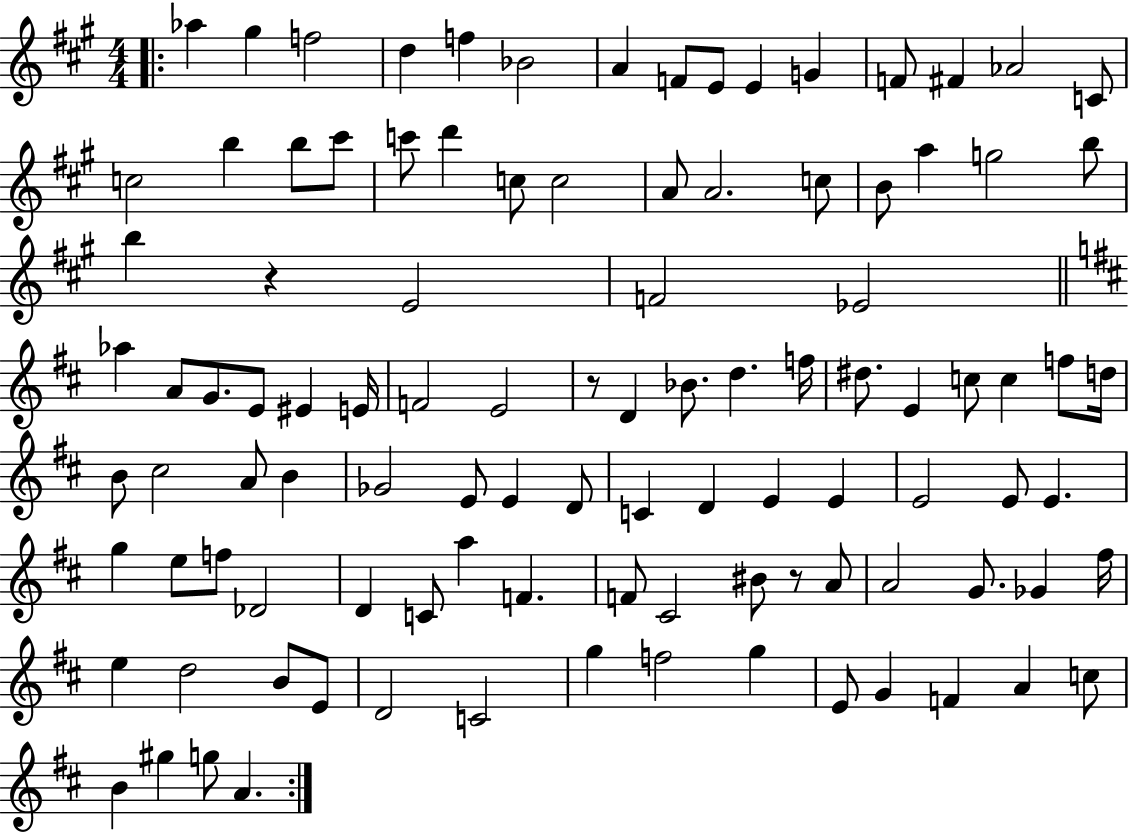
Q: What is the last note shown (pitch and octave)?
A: A4